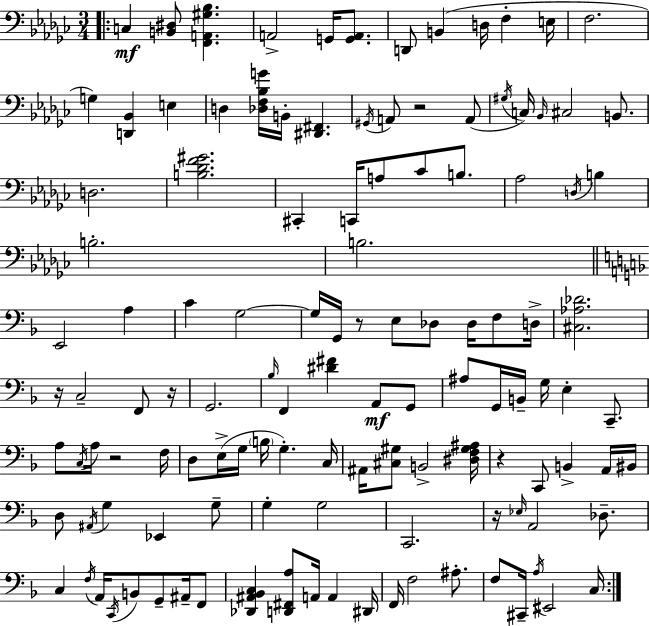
C3/q [B2,D#3]/e [F2,A2,G#3,Bb3]/q. A2/h G2/s [G2,A2]/e. D2/e B2/q D3/s F3/q E3/s F3/h. G3/q [D2,Bb2]/q E3/q D3/q [Db3,F3,Bb3,G4]/s B2/s [D#2,F#2]/q. {G#2/s} A2/e R/h A2/e {G#3/s} C3/s {Bb2/s} C#3/h B2/e. D3/h. [B3,Db4,F4,G#4]/h. C#2/q C2/s A3/e Cb4/e B3/e. Ab3/h {D3/s} B3/q B3/h. B3/h. E2/h A3/q C4/q G3/h G3/s G2/s R/e E3/e Db3/e Db3/s F3/e D3/s [C#3,Ab3,Db4]/h. R/s C3/h F2/e R/s G2/h. {Bb3/s} F2/q [D#4,F#4]/q A2/e G2/e A#3/e G2/s B2/s G3/s E3/q C2/e. A3/e {C3/s} A3/s R/h F3/s D3/e E3/s G3/s B3/s G3/q. C3/s A#2/s [C#3,G#3]/e B2/h [D#3,F3,G#3,A#3]/s R/q C2/e B2/q A2/s B#2/s D3/e {A#2/s} G3/q Eb2/q G3/e G3/q G3/h C2/h. R/s {Eb3/s} A2/h Db3/e. C3/q {F3/s} A2/s {C2/s} B2/e G2/e A#2/s F2/e [Db2,A#2,Bb2,C3]/q [D2,F#2,A3]/e A2/s A2/q D#2/s F2/s F3/h A#3/e. F3/e C#2/s {A3/s} E#2/h C3/s